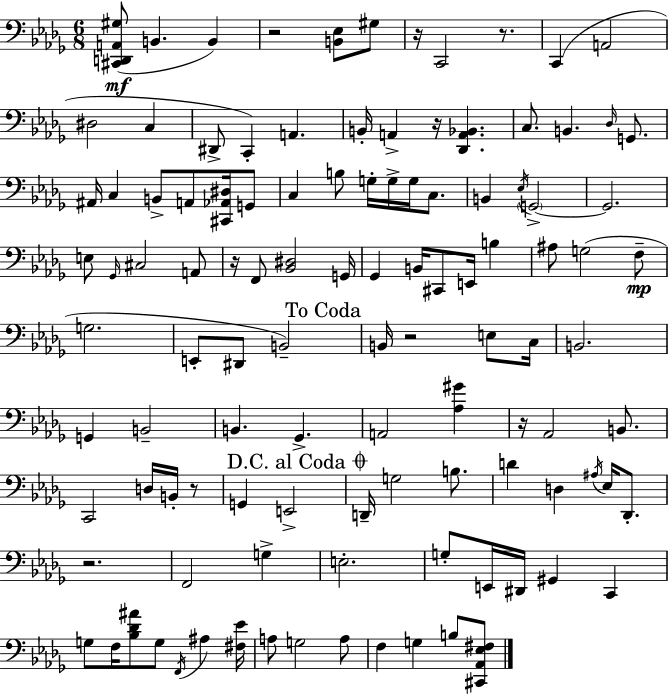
X:1
T:
M:6/8
L:1/8
K:Bbm clef=bass
(!mf![^C,,=D,,=A,,^G,] =B,,3 =B,,2) | z4 [=B,,E,] ^G, | z/2 C,,4 z3/2 | (C,,2 =A,,4 |
^D,4 C,2 | !accent!^D,, .C,,2) =A,,3 | .=B,,/2 !accent!=A,,2 z/2 [D,,=A,,_B,,]3 | C,3/2 =B,,3 {D,/2} =G,,3/2 |
^A,,/2 C,2 !accent!=B,, =A,, [^C,,_A,,^D,]/2 =G,, | C,2 =B, .=G,/2 !accent!=G,/2 =G,/2 C,3/2 | =B,,2 {/E,/2} !accent!=G,,4- | =G,,6 |
=E, {G,,/2} ^C,4 =A,, | z/2 F,, [B,,^D,]4 =G,,/2 | G,,2 =B,,/2 ^C,, =E,,/2 =B,2 | ^A, (=G,4 !mp!!tenuto!F, |
=G,6 | .=E,, ^D,, !tenuto!=B,,4) "^To Coda"| =B,,/2 z4 =E, C,/2 | =B,,6 |
=G,,2 !tenuto!=B,,4 | =B,,3 !accent!G,,3 | =A,,4 [_A,^G]2 | z/2 A,,4 =B,,3/2 |
C,,4 =D,/2 .=B,,/2 z | =G,,2 !accent!=E,,4 "^D.C. al Coda"| !coda!!tenuto!=D,,/2 =G,4 =B,3/2 | =D2 =D,2 {/^A,/2} E,/2 ._D,,3/2 |
z6 | F,,4 !accent!=G,2 | .=E,6 | .=G, =E,,/2 ^D,,/2 ^G,,2 C,,2 |
=G, F,/2 [B,D^A] =G, {/F,,/2} ^A,2 [^F,E]/2 | =A, =G,4 =A, | F,2 =G,2 =B, [^C,,A,,E,^F,] |]